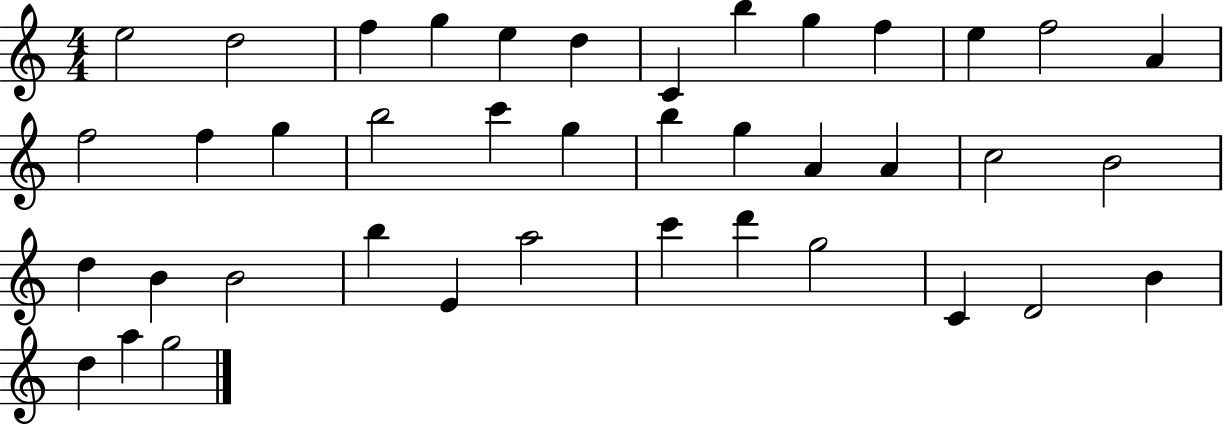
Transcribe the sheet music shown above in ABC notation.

X:1
T:
M:4/4
L:1/8
K:C
e4 d4 | f2 g2 e2 d2 | C2 b2 g2 f2 | e2 f4 A2 |
f4 f2 g2 | b4 c'2 g2 | b2 g2 A2 A2 | c4 B4 |
d2 B2 B4 | b2 E2 a4 | c'2 d'2 g4 | C2 D4 B2 |
d2 a2 g4 |]